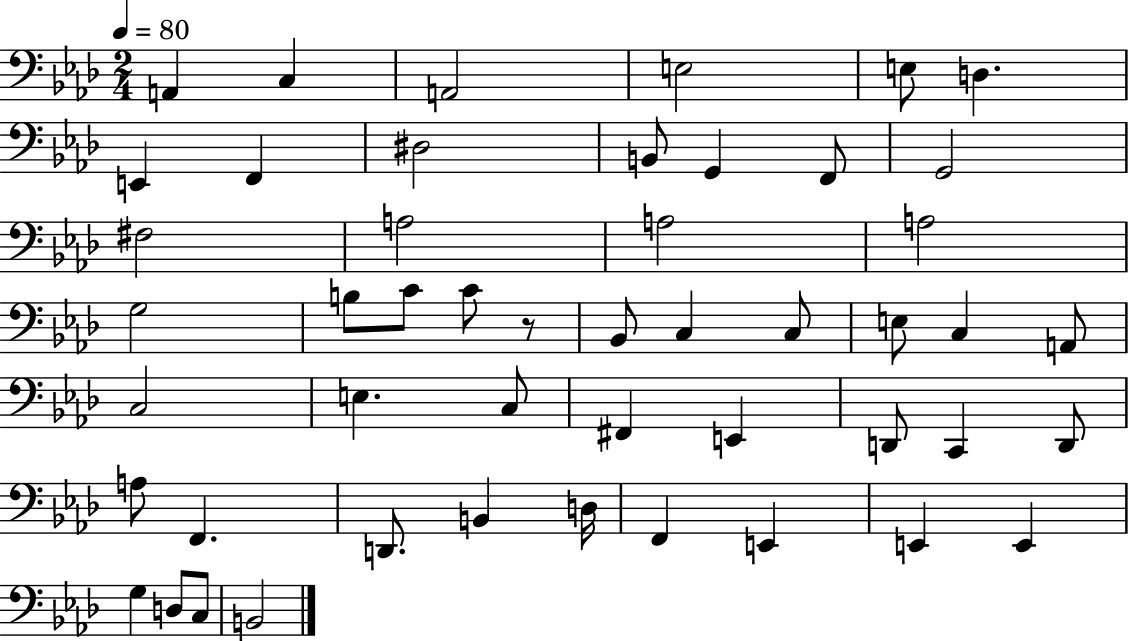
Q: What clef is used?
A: bass